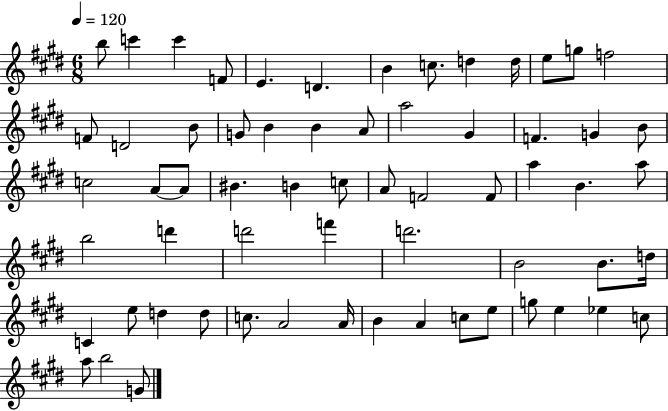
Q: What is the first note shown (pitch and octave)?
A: B5